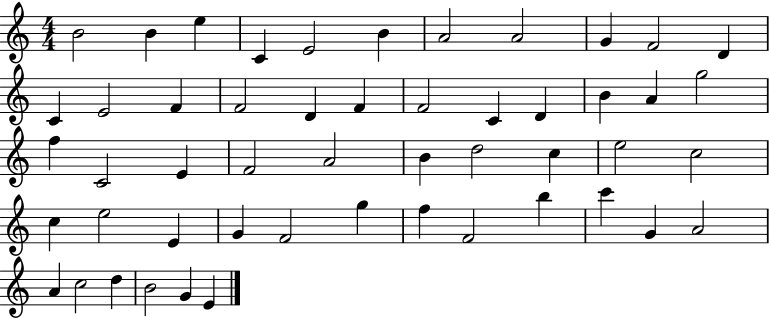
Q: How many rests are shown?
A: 0